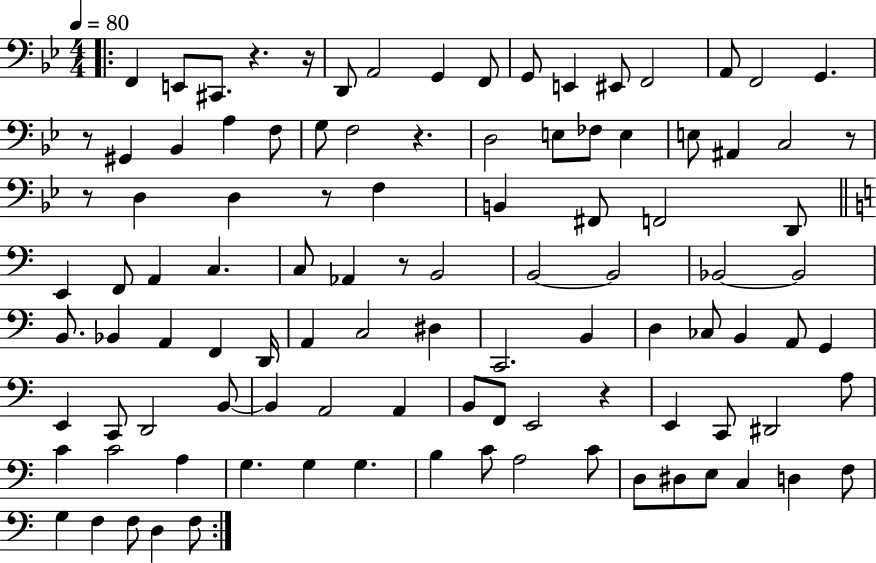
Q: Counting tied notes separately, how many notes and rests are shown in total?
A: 104